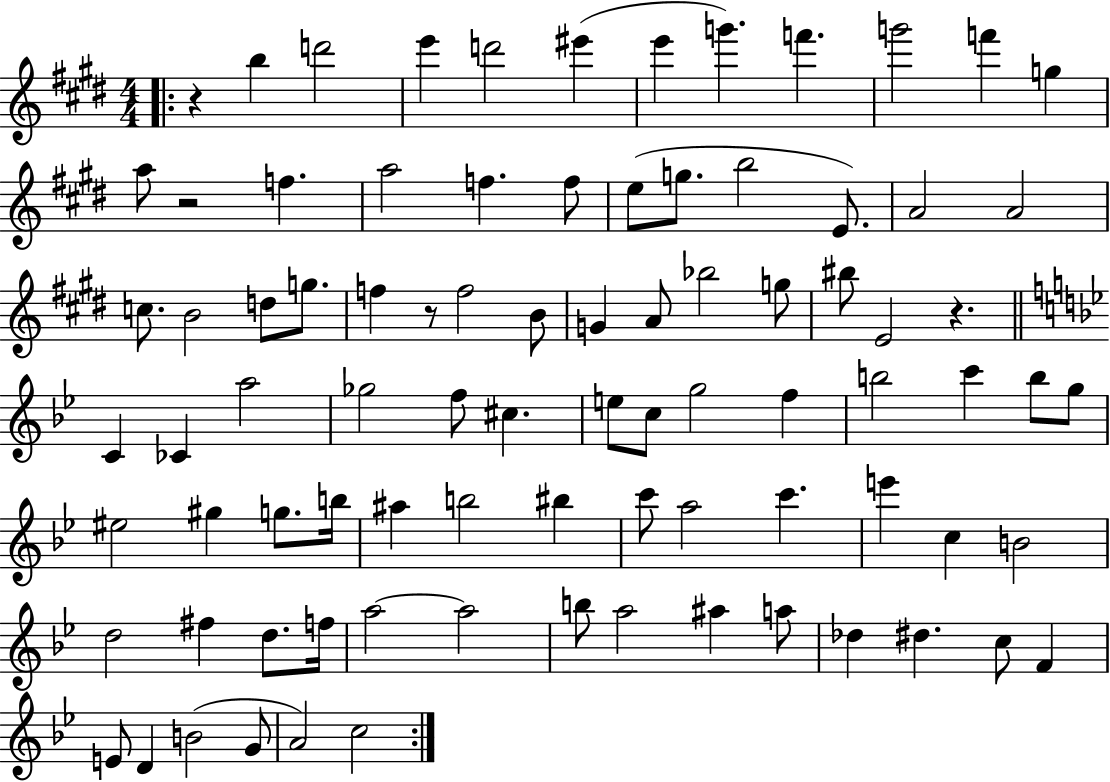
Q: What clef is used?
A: treble